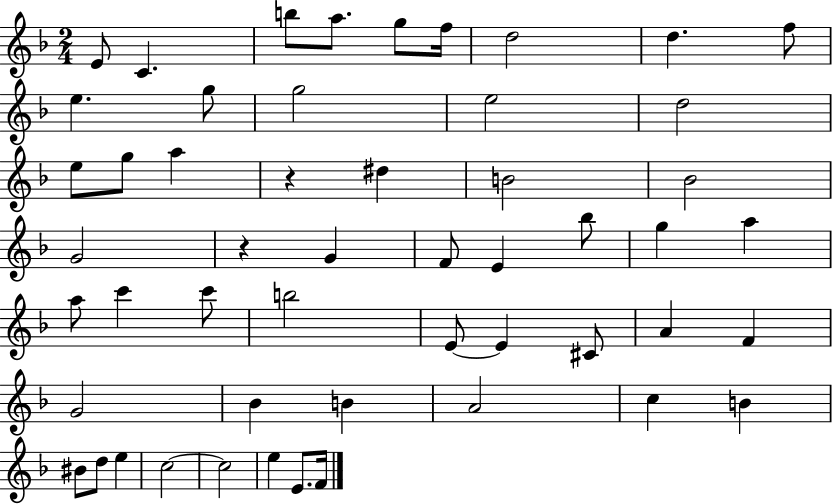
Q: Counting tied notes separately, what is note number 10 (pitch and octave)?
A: E5